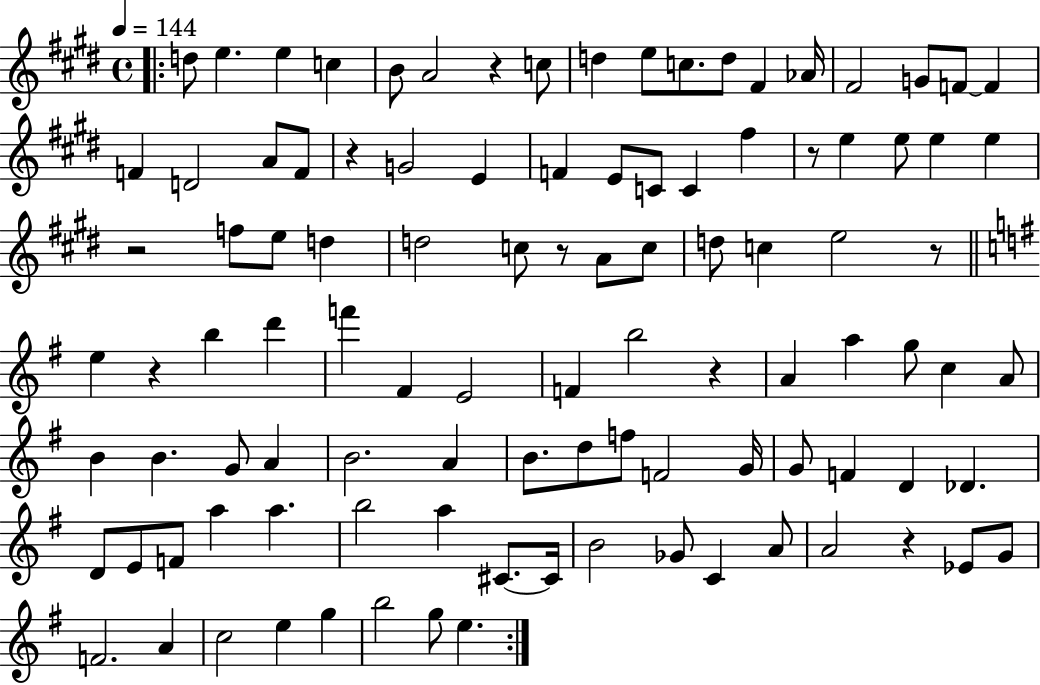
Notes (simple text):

D5/e E5/q. E5/q C5/q B4/e A4/h R/q C5/e D5/q E5/e C5/e. D5/e F#4/q Ab4/s F#4/h G4/e F4/e F4/q F4/q D4/h A4/e F4/e R/q G4/h E4/q F4/q E4/e C4/e C4/q F#5/q R/e E5/q E5/e E5/q E5/q R/h F5/e E5/e D5/q D5/h C5/e R/e A4/e C5/e D5/e C5/q E5/h R/e E5/q R/q B5/q D6/q F6/q F#4/q E4/h F4/q B5/h R/q A4/q A5/q G5/e C5/q A4/e B4/q B4/q. G4/e A4/q B4/h. A4/q B4/e. D5/e F5/e F4/h G4/s G4/e F4/q D4/q Db4/q. D4/e E4/e F4/e A5/q A5/q. B5/h A5/q C#4/e. C#4/s B4/h Gb4/e C4/q A4/e A4/h R/q Eb4/e G4/e F4/h. A4/q C5/h E5/q G5/q B5/h G5/e E5/q.